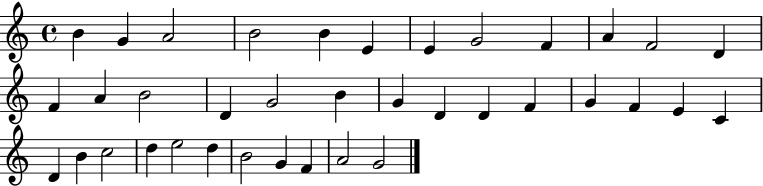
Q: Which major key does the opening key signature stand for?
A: C major